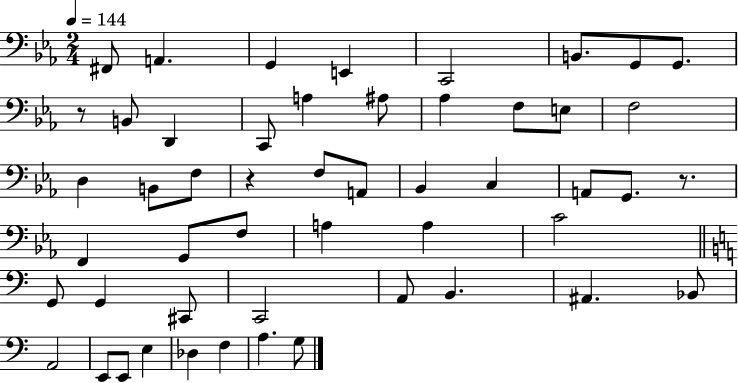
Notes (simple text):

F#2/e A2/q. G2/q E2/q C2/h B2/e. G2/e G2/e. R/e B2/e D2/q C2/e A3/q A#3/e Ab3/q F3/e E3/e F3/h D3/q B2/e F3/e R/q F3/e A2/e Bb2/q C3/q A2/e G2/e. R/e. F2/q G2/e F3/e A3/q A3/q C4/h G2/e G2/q C#2/e C2/h A2/e B2/q. A#2/q. Bb2/e A2/h E2/e E2/e E3/q Db3/q F3/q A3/q. G3/e